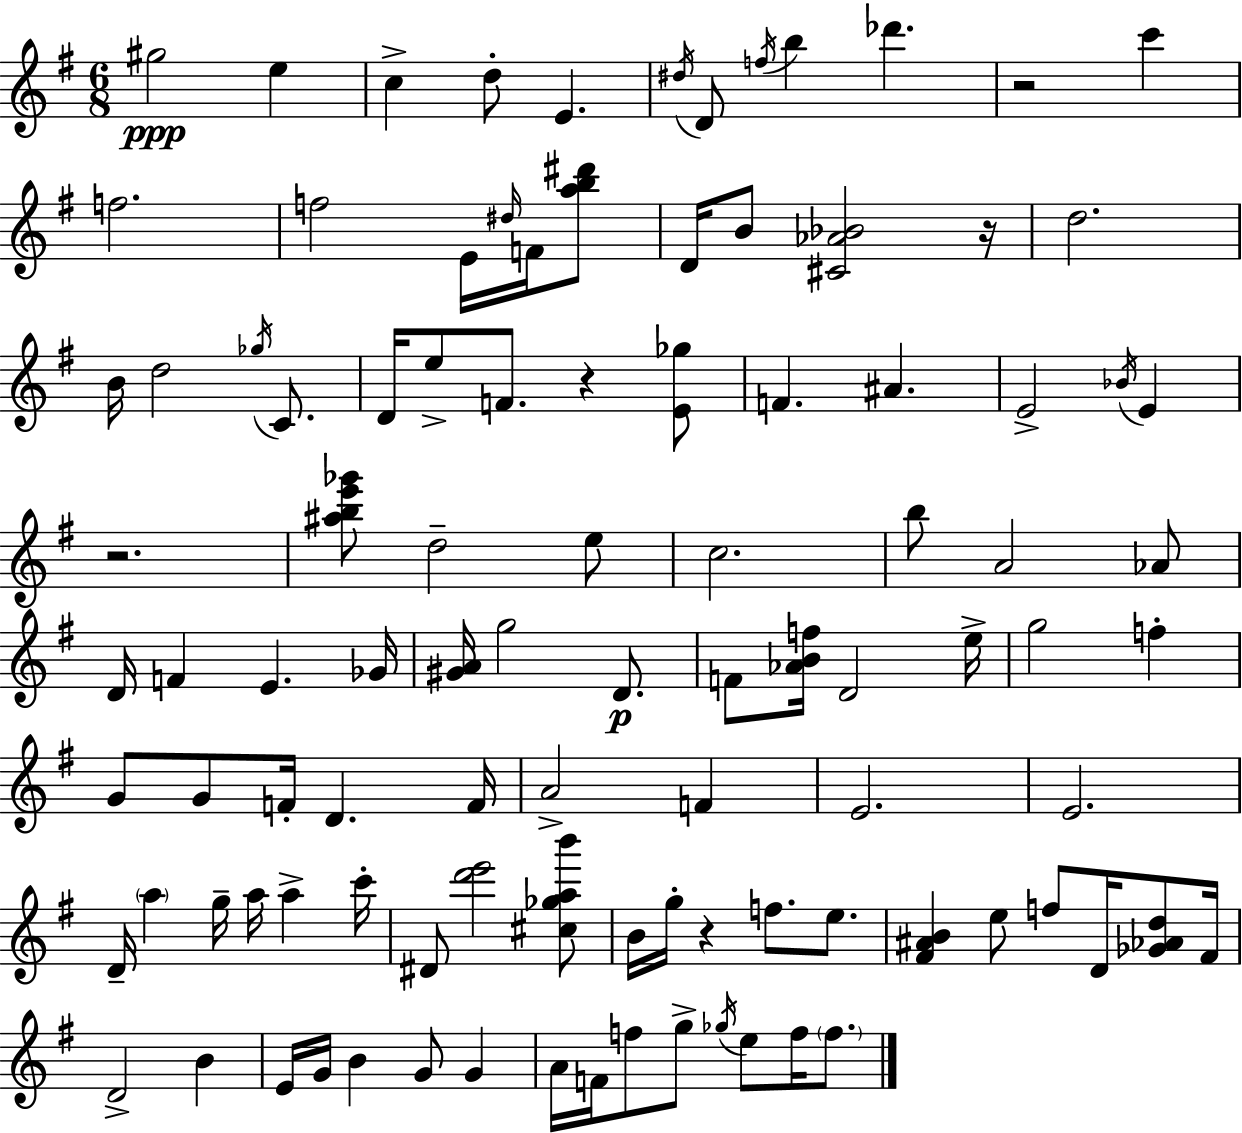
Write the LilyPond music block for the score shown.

{
  \clef treble
  \numericTimeSignature
  \time 6/8
  \key e \minor
  gis''2\ppp e''4 | c''4-> d''8-. e'4. | \acciaccatura { dis''16 } d'8 \acciaccatura { f''16 } b''4 des'''4. | r2 c'''4 | \break f''2. | f''2 e'16 \grace { dis''16 } f'16 <a'' b'' dis'''>8 | d'16 b'8 <cis' aes' bes'>2 r16 | d''2. | \break b'16 d''2 \acciaccatura { ges''16 } c'8. | d'16 e''8-> f'8. r4 <e' ges''>8 | f'4. ais'4. | e'2-> \acciaccatura { bes'16 } e'4 | \break r2. | <ais'' b'' e''' ges'''>8 d''2-- e''8 | c''2. | b''8 a'2 aes'8 | \break d'16 f'4 e'4. ges'16 | <gis' a'>16 g''2 d'8.\p | f'8 <aes' b' f''>16 d'2 e''16-> | g''2 f''4-. | \break g'8 g'8 f'16-. d'4. f'16 | a'2-> f'4 | e'2. | e'2. | \break d'16-- \parenthesize a''4 g''16-- a''16 a''4-> c'''16-. | dis'8 <d''' e'''>2 <cis'' ges'' a'' b'''>8 | b'16 g''16-. r4 f''8. e''8. | <fis' ais' b'>4 e''8 f''8 d'16 <ges' aes' d''>8 fis'16 | \break d'2-> b'4 | e'16 g'16 b'4 g'8 g'4 | a'16 f'16 f''8 g''8-> \acciaccatura { ges''16 } e''8 f''16 \parenthesize f''8. | \bar "|."
}